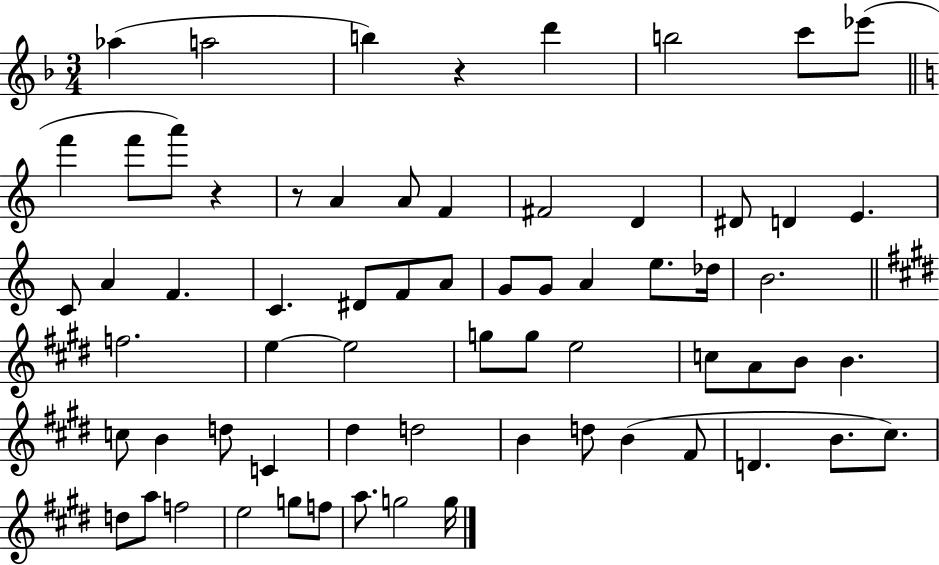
{
  \clef treble
  \numericTimeSignature
  \time 3/4
  \key f \major
  aes''4( a''2 | b''4) r4 d'''4 | b''2 c'''8 ees'''8( | \bar "||" \break \key c \major f'''4 f'''8 a'''8) r4 | r8 a'4 a'8 f'4 | fis'2 d'4 | dis'8 d'4 e'4. | \break c'8 a'4 f'4. | c'4. dis'8 f'8 a'8 | g'8 g'8 a'4 e''8. des''16 | b'2. | \break \bar "||" \break \key e \major f''2. | e''4~ e''2 | g''8 g''8 e''2 | c''8 a'8 b'8 b'4. | \break c''8 b'4 d''8 c'4 | dis''4 d''2 | b'4 d''8 b'4( fis'8 | d'4. b'8. cis''8.) | \break d''8 a''8 f''2 | e''2 g''8 f''8 | a''8. g''2 g''16 | \bar "|."
}